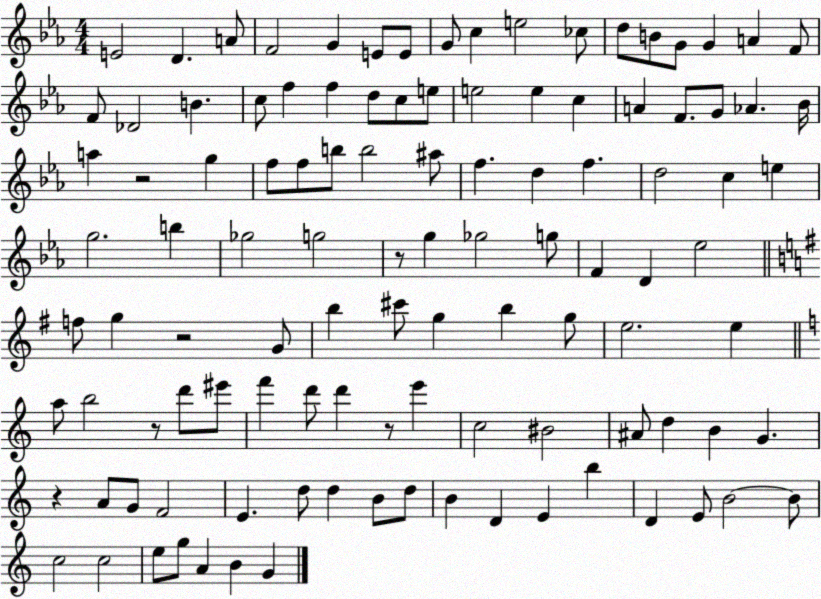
X:1
T:
M:4/4
L:1/8
K:Eb
=E4 D3 =A | F4 G2 =E =E | G c2 =e4 _c | d =B G G2 =A2 F |
F _D4 =B3 | c f2 f2 d c =e | =e4 =e2 c2 | =A2 F3/2 G _A3 B/2 |
=a2 z4 g2 | f f =b =b4 ^a | f3 d2 f3 | d4 c2 =e2 |
g6 =b2 | _g4 =g4 | z g2 _g4 =g | F2 D2 e4 ||
K:G
=f g2 z4 G | b2 ^c' g2 b2 g | e6 e2 ||
K:Am
a b4 z d' ^e' | f'2 d' d'2 z e'2 | c4 ^B4 | ^A d2 B2 G3 |
z2 A G F4 | E3 d d2 B d | B2 D2 E2 b2 | D2 E B4- B |
c4 c4 | e g A2 B2 G2 |]